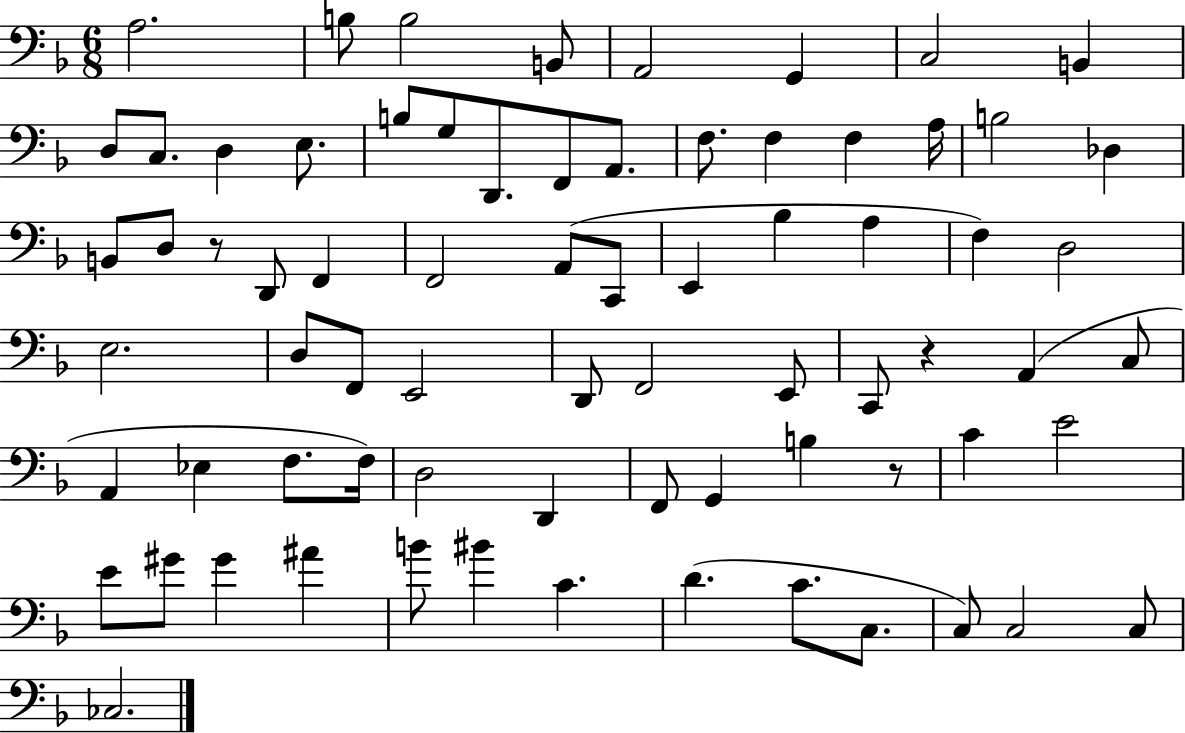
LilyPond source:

{
  \clef bass
  \numericTimeSignature
  \time 6/8
  \key f \major
  a2. | b8 b2 b,8 | a,2 g,4 | c2 b,4 | \break d8 c8. d4 e8. | b8 g8 d,8. f,8 a,8. | f8. f4 f4 a16 | b2 des4 | \break b,8 d8 r8 d,8 f,4 | f,2 a,8( c,8 | e,4 bes4 a4 | f4) d2 | \break e2. | d8 f,8 e,2 | d,8 f,2 e,8 | c,8 r4 a,4( c8 | \break a,4 ees4 f8. f16) | d2 d,4 | f,8 g,4 b4 r8 | c'4 e'2 | \break e'8 gis'8 gis'4 ais'4 | b'8 bis'4 c'4. | d'4.( c'8. c8. | c8) c2 c8 | \break ces2. | \bar "|."
}